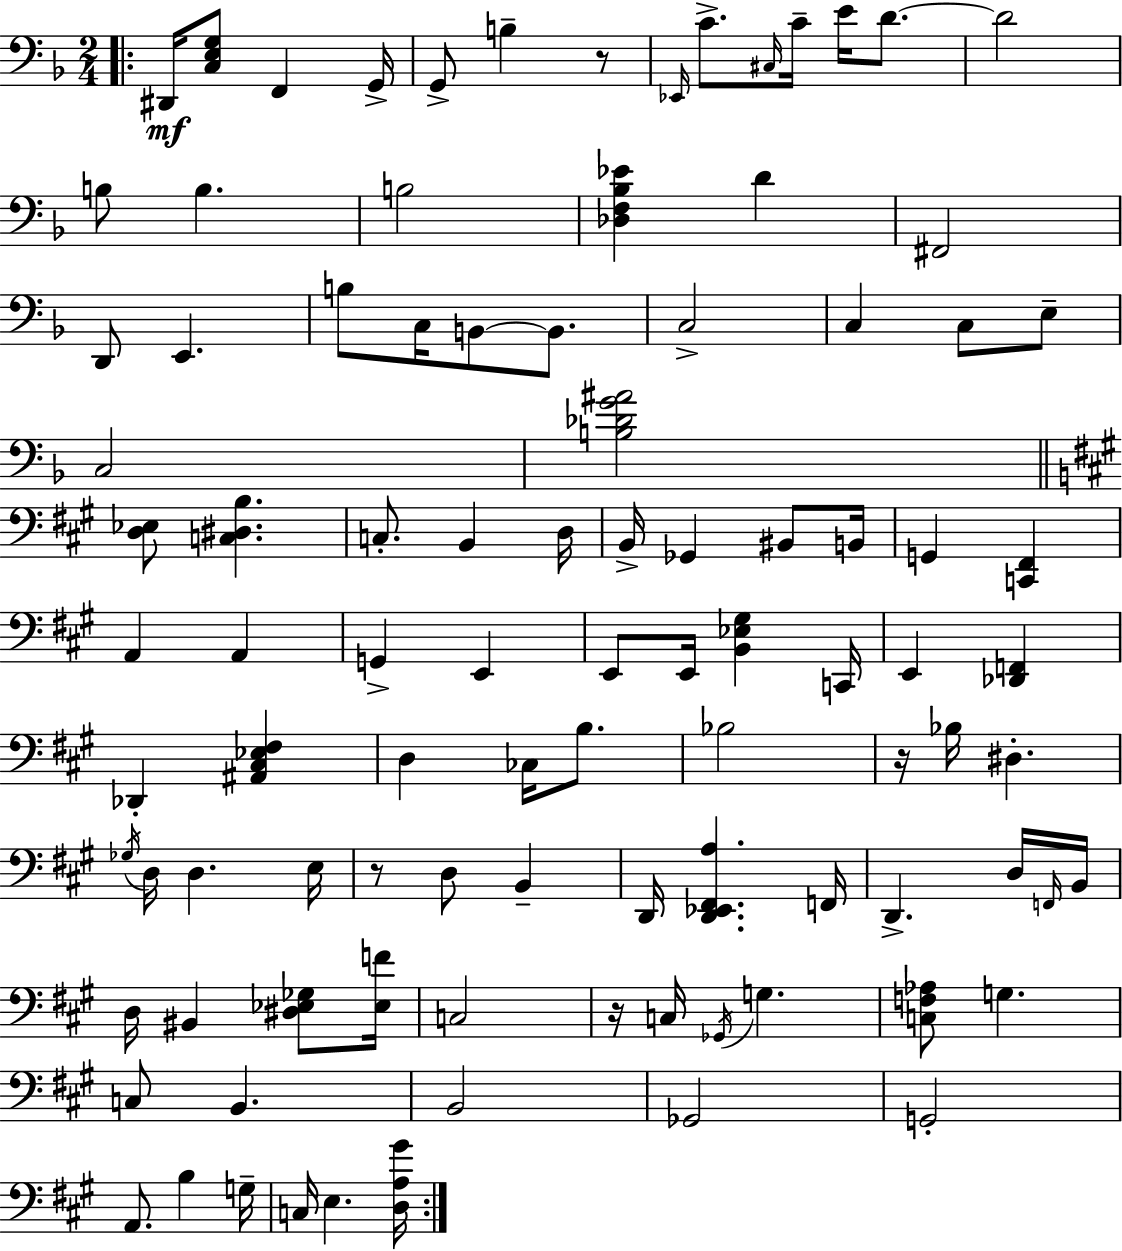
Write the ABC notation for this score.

X:1
T:
M:2/4
L:1/8
K:Dm clef=bass
|: !mf!^D,,/2 [C,E,G,] F,,2 !accent!G,,/2 | !accent!G,, !tenuto!=B,2 z | {_E,,/2} !accent!C3/2 {^C,/2} !tenuto!=C/2 =E/2 D3/2- | D4 |
=B, =B,3 | =B,4 | [_D,F,B,_E]2 =D2 | ^F,,4 |
D,, E,,3 | =B, C,/2 =B,,- =B,,3/2 | !accent!C,4 | C,2 C, !tenuto!E, |
C,4 | [=B,_DG^A]4 ||
K:A clef=bass
[D,_E,] [=C,^D,B,]3 | .=C,3/2 B,,2 D,/2 | !accent!B,,/2 _G,,2 ^B,, =B,,/2 | =G,,2 [=C,,F,,]2 |
A,,2 A,,2 | !accent!=G,,2 E,,2 | E,, E,,/2 [B,,_E,G,]2 =C,,/2 | E,,2 [_D,,=F,,]2 |
._D,,2 [^A,,C,_E,F,]2 | D,2 _C,/2 B,3/2 | _B,4 | z/2 _B,/2 .^D,3 |
{/_G,/2} D,/2 D,3 E,/2 | z D, !tenuto!B,,2 | D,,/2 [D,,_E,,F,,A,]3 =F,,/2 | !accent!D,,3 D,/2 {=F,,/2} B,,/2 |
D,/2 ^B,,2 [^D,_E,_G,] [_E,=F]/2 | =C,4 | z/2 =C,/2 {/_G,,/2} =G,3 | [=C,=F,_A,] =G,3 |
=C, B,,3 | B,,4 | _G,,4 | .=G,,4 |
A,,3/2 B,2 !tenuto!=G,/2 | =C,/2 E,3 [D,A,G]/2 :|